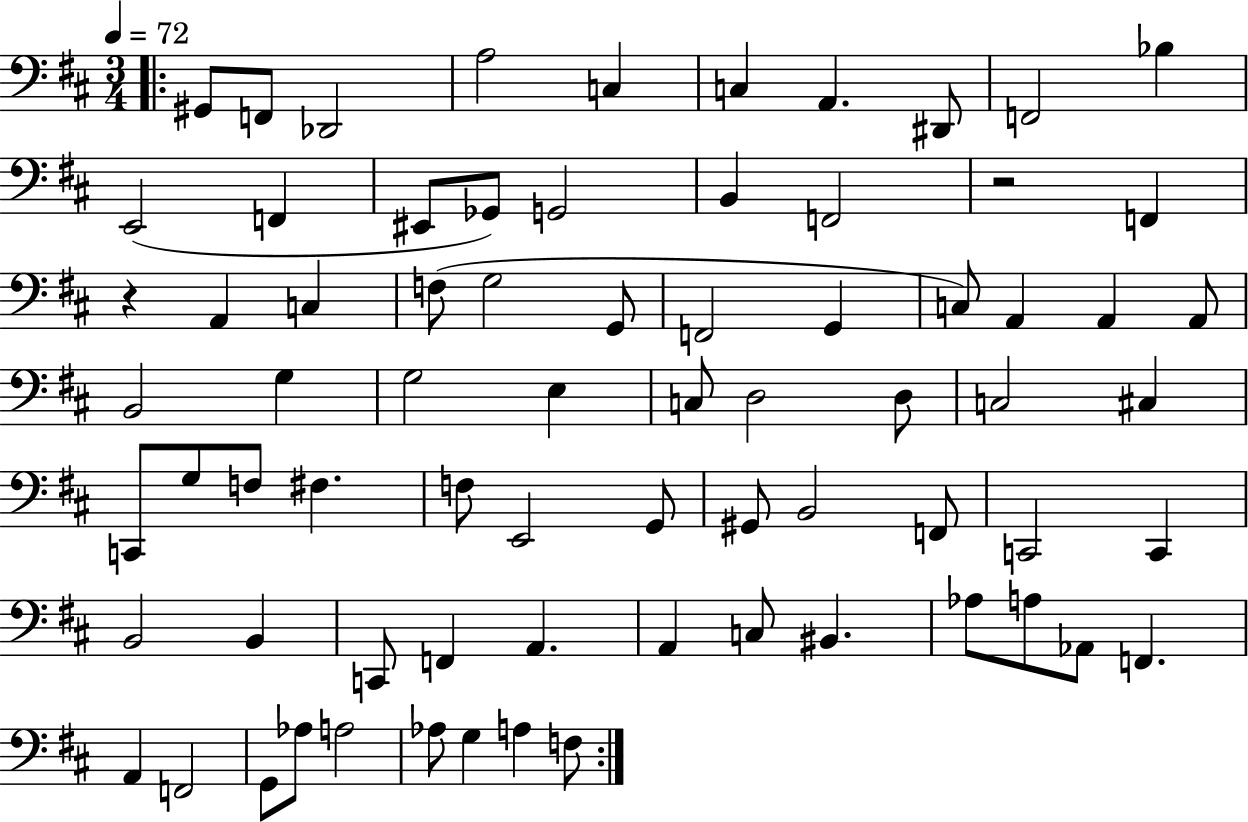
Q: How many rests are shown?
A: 2